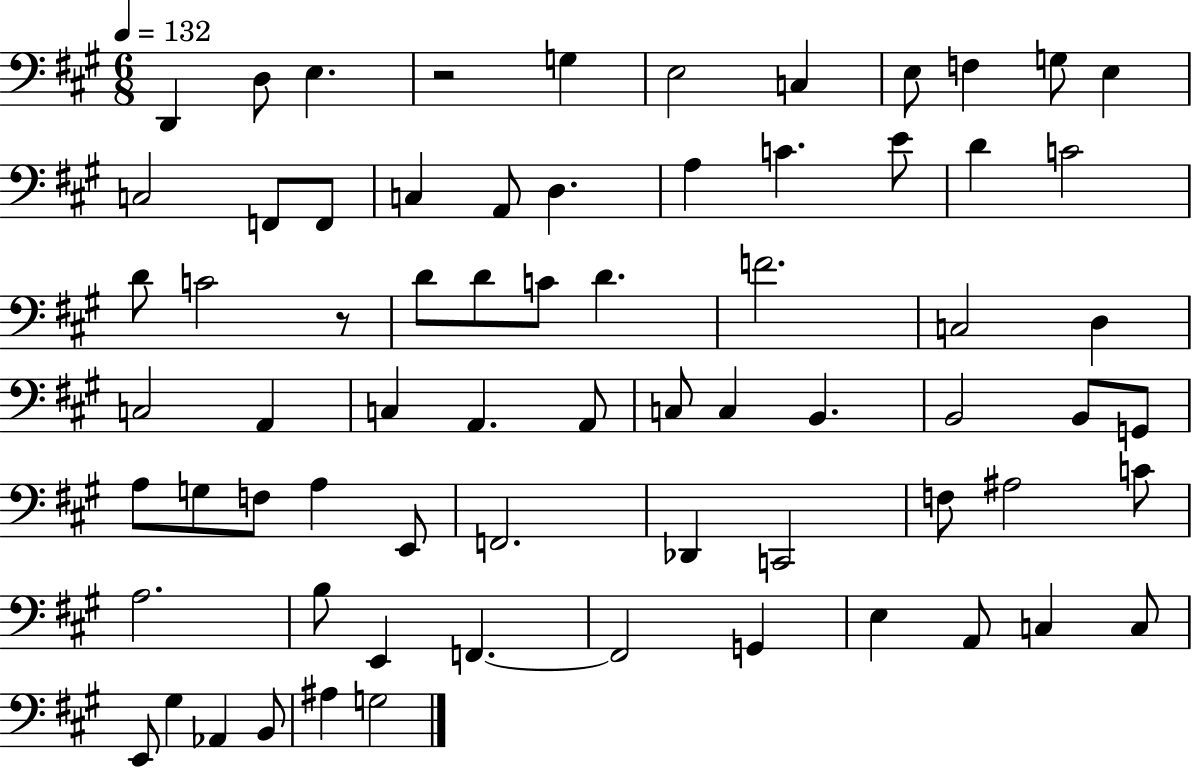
D2/q D3/e E3/q. R/h G3/q E3/h C3/q E3/e F3/q G3/e E3/q C3/h F2/e F2/e C3/q A2/e D3/q. A3/q C4/q. E4/e D4/q C4/h D4/e C4/h R/e D4/e D4/e C4/e D4/q. F4/h. C3/h D3/q C3/h A2/q C3/q A2/q. A2/e C3/e C3/q B2/q. B2/h B2/e G2/e A3/e G3/e F3/e A3/q E2/e F2/h. Db2/q C2/h F3/e A#3/h C4/e A3/h. B3/e E2/q F2/q. F2/h G2/q E3/q A2/e C3/q C3/e E2/e G#3/q Ab2/q B2/e A#3/q G3/h